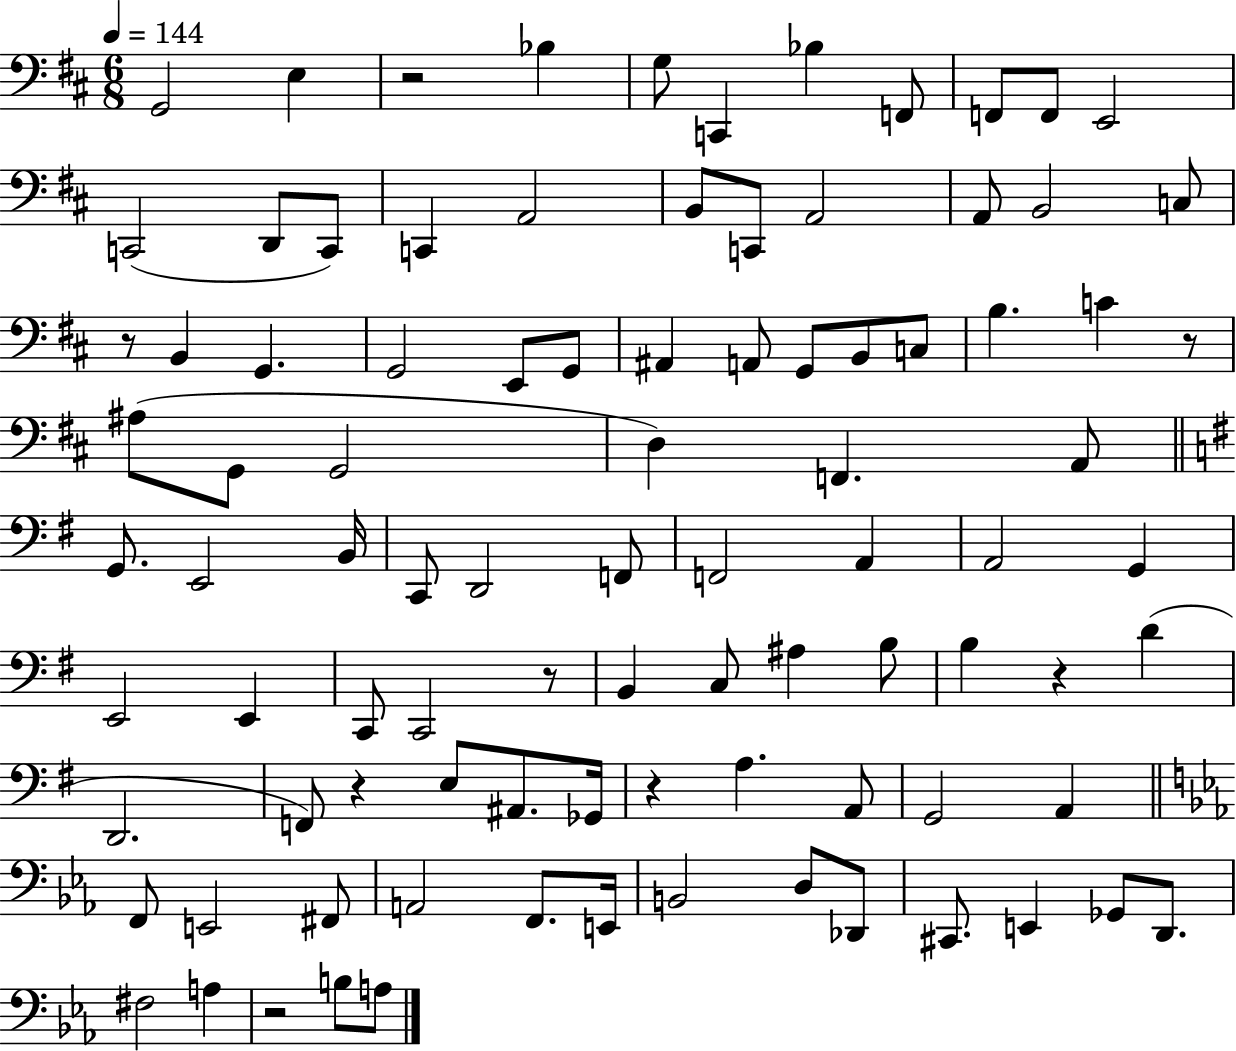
G2/h E3/q R/h Bb3/q G3/e C2/q Bb3/q F2/e F2/e F2/e E2/h C2/h D2/e C2/e C2/q A2/h B2/e C2/e A2/h A2/e B2/h C3/e R/e B2/q G2/q. G2/h E2/e G2/e A#2/q A2/e G2/e B2/e C3/e B3/q. C4/q R/e A#3/e G2/e G2/h D3/q F2/q. A2/e G2/e. E2/h B2/s C2/e D2/h F2/e F2/h A2/q A2/h G2/q E2/h E2/q C2/e C2/h R/e B2/q C3/e A#3/q B3/e B3/q R/q D4/q D2/h. F2/e R/q E3/e A#2/e. Gb2/s R/q A3/q. A2/e G2/h A2/q F2/e E2/h F#2/e A2/h F2/e. E2/s B2/h D3/e Db2/e C#2/e. E2/q Gb2/e D2/e. F#3/h A3/q R/h B3/e A3/e